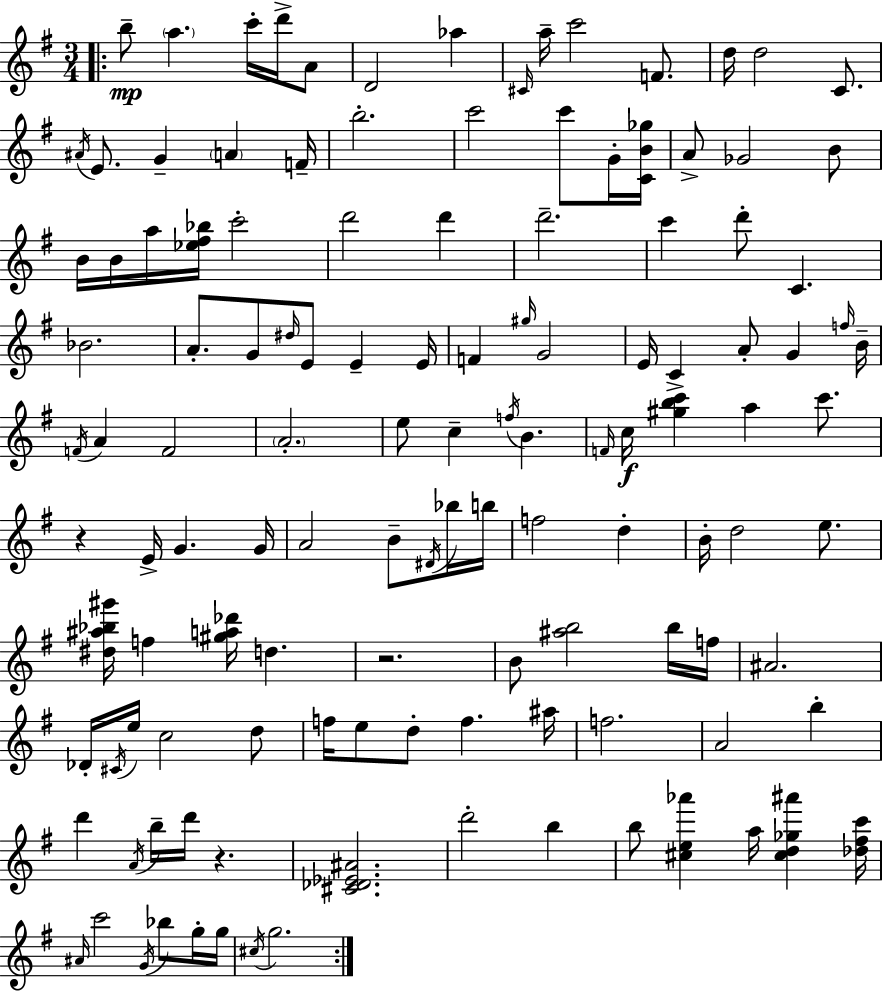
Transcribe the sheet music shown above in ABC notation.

X:1
T:
M:3/4
L:1/8
K:Em
|: !mp!!tenuto!b a3 .c'/2 !accent!d'/2 A | D4 _a2 | {^C/2} !tenuto!a/2 =c'4 =F3/2 | d/2 d4 C3/2 |
{/^A/2} E3/2 !tenuto!G2 =A2 !tenuto!=F/2 | .b6 | c'4 c' .G/2 [CB_g]/2 | !accent!A _G4 B |
B/2 B/2 a/2 [_ef_b]/2 .c'4 | d'4 d'2 | !tenuto!d'6 | c'2 .d' C3 |
_B6 | .A3/2 G {^d/2} E !tenuto!E2 E/2 | =F2 {^g/2} =G4 | E/2 !accent!C2 .A G2 {=f/2} !tenuto!B/2 |
{/=F/2} A2 =F4 | .A6 | e !tenuto!c2 {/=f/2} B3 | {=F/2} !f!c/2 [^gbc']2 a2 c'3/2 |
z2 !accent!E/2 G3 G/2 | A4 !tenuto!B {/^D/2} _b/2 =b/2 | =f4 .d2 | .B/2 d4 e3/2 |
[^d^a_b^g']/2 =f2 [^g=a_d']/2 =d3 | z6 | B [^ab]4 b/2 =f/2 | ^A6 |
._D/2 {/^C/2} e/2 =c4 =d | =f/2 e .d =f3 ^a/2 | =f6 | A4 .b2 |
d'2 {/A/2} !tenuto!b/2 d'/2 z3 | [^C_D_E^A]6 | .d'4 b2 | b [^ce_a']2 =a/2 [^cd_g^a']2 [_df=c']/2 |
{^A/2} c'4 {/G/2} _b .g/2 g/2 | {/^c/2} g6 :|